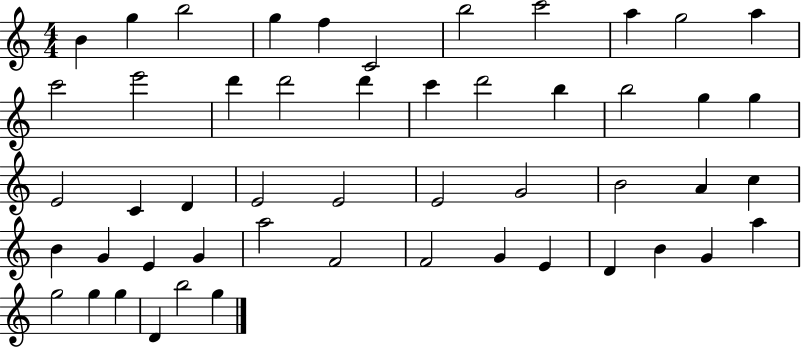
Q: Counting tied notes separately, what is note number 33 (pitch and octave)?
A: B4